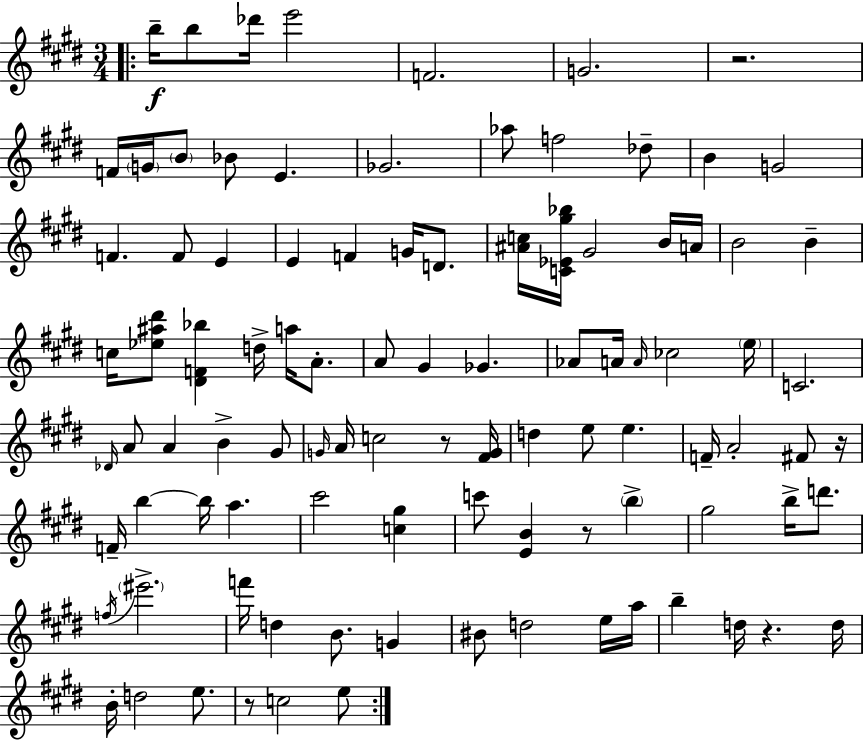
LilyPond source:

{
  \clef treble
  \numericTimeSignature
  \time 3/4
  \key e \major
  \repeat volta 2 { \bar ".|:" b''16--\f b''8 des'''16 e'''2 | f'2. | g'2. | r2. | \break f'16 \parenthesize g'16 \parenthesize b'8 bes'8 e'4. | ges'2. | aes''8 f''2 des''8-- | b'4 g'2 | \break f'4. f'8 e'4 | e'4 f'4 g'16 d'8. | <ais' c''>16 <c' ees' gis'' bes''>16 gis'2 b'16 a'16 | b'2 b'4-- | \break c''16 <ees'' ais'' dis'''>8 <dis' f' bes''>4 d''16-> a''16 a'8.-. | a'8 gis'4 ges'4. | aes'8 a'16 \grace { a'16 } ces''2 \parenthesize e''16 | c'2. | \break \grace { des'16 } a'8 a'4 b'4-> gis'8 | \grace { g'16 } a'16 c''2 r8 <fis' g'>16 | d''4 e''8 e''4. | f'16-- a'2-. fis'8 r16 | \break f'16-- b''4~ b''16 a''4. | cis'''2 <c'' gis''>4 | c'''8 <e' b'>4 r8 \parenthesize b''4-> | gis''2 b''16-> d'''8. | \break \acciaccatura { f''16 } \parenthesize eis'''2.-> | f'''16 d''4 b'8. g'4 | bis'8 d''2 e''16 a''16 | b''4-- d''16 r4. d''16 | \break b'16-. d''2 e''8. | r8 c''2 e''8 | }
}